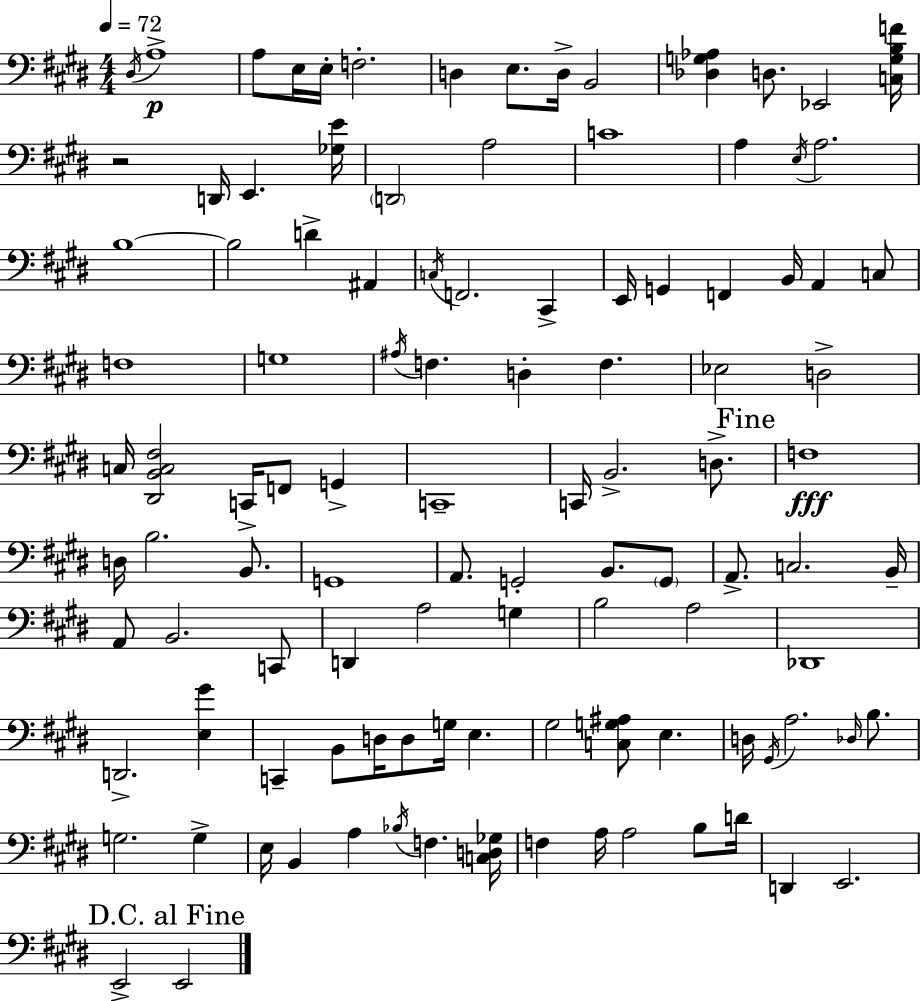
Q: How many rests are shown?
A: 1